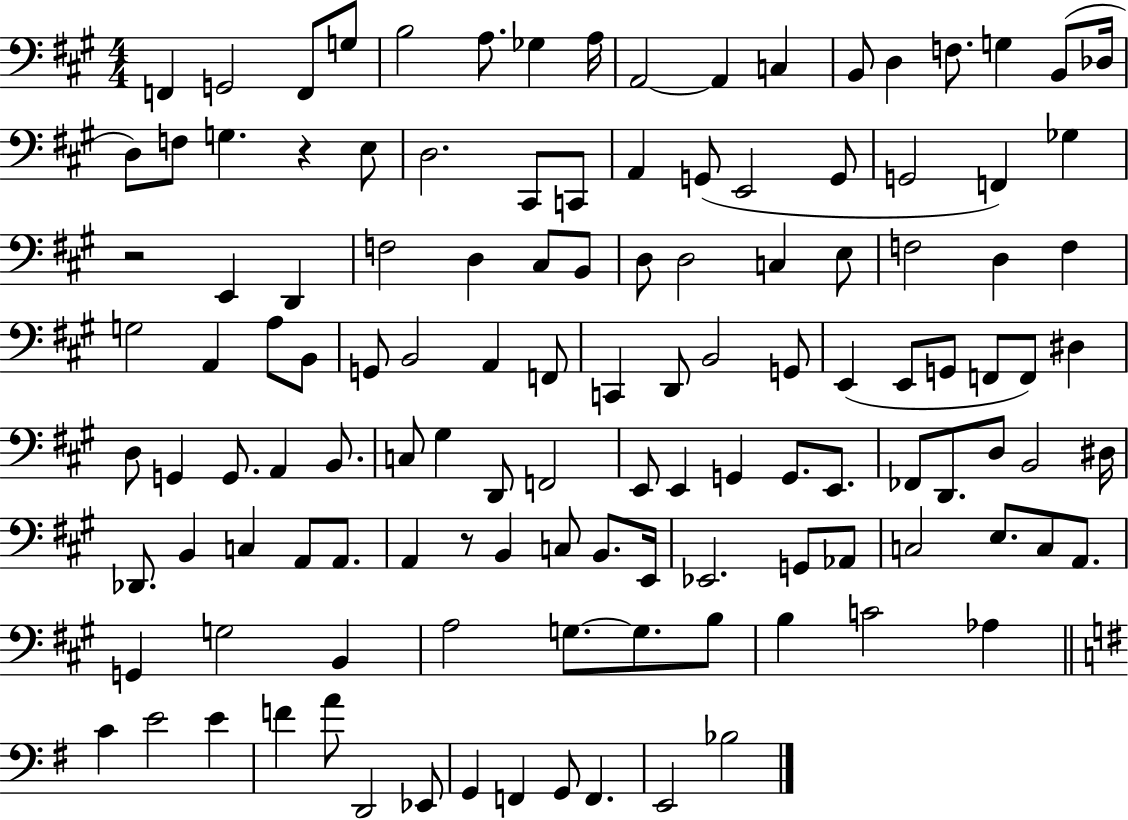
F2/q G2/h F2/e G3/e B3/h A3/e. Gb3/q A3/s A2/h A2/q C3/q B2/e D3/q F3/e. G3/q B2/e Db3/s D3/e F3/e G3/q. R/q E3/e D3/h. C#2/e C2/e A2/q G2/e E2/h G2/e G2/h F2/q Gb3/q R/h E2/q D2/q F3/h D3/q C#3/e B2/e D3/e D3/h C3/q E3/e F3/h D3/q F3/q G3/h A2/q A3/e B2/e G2/e B2/h A2/q F2/e C2/q D2/e B2/h G2/e E2/q E2/e G2/e F2/e F2/e D#3/q D3/e G2/q G2/e. A2/q B2/e. C3/e G#3/q D2/e F2/h E2/e E2/q G2/q G2/e. E2/e. Fb2/e D2/e. D3/e B2/h D#3/s Db2/e. B2/q C3/q A2/e A2/e. A2/q R/e B2/q C3/e B2/e. E2/s Eb2/h. G2/e Ab2/e C3/h E3/e. C3/e A2/e. G2/q G3/h B2/q A3/h G3/e. G3/e. B3/e B3/q C4/h Ab3/q C4/q E4/h E4/q F4/q A4/e D2/h Eb2/e G2/q F2/q G2/e F2/q. E2/h Bb3/h